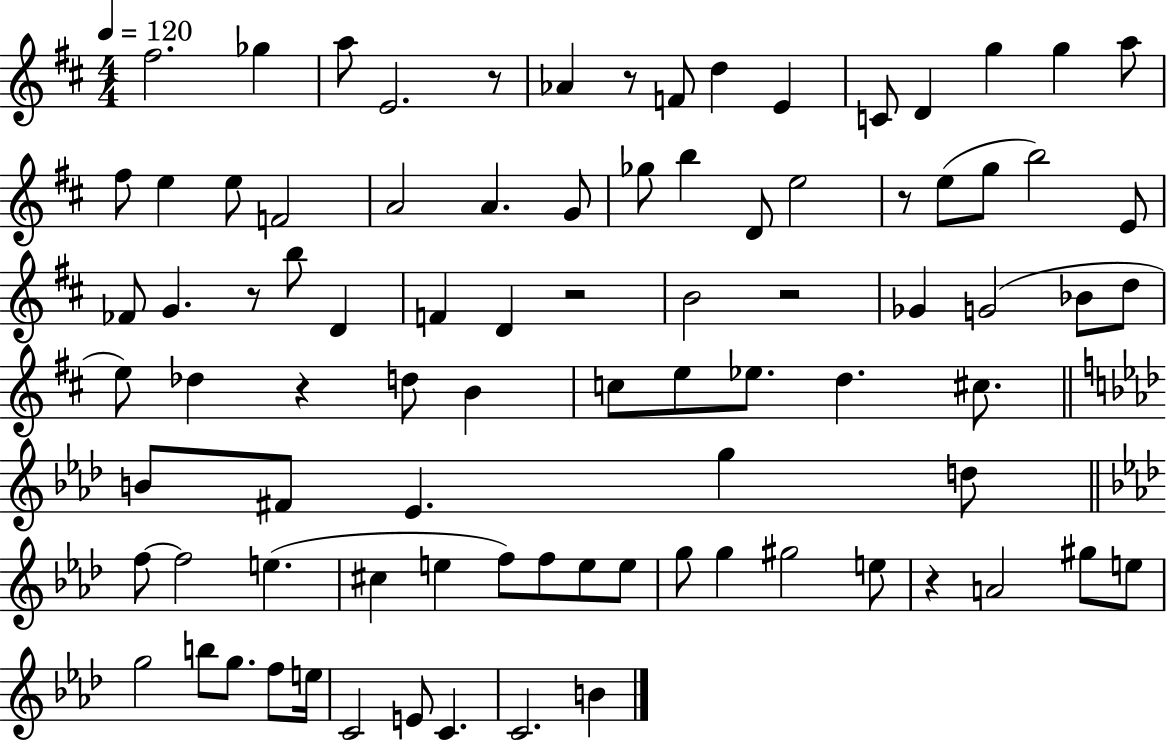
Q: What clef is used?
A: treble